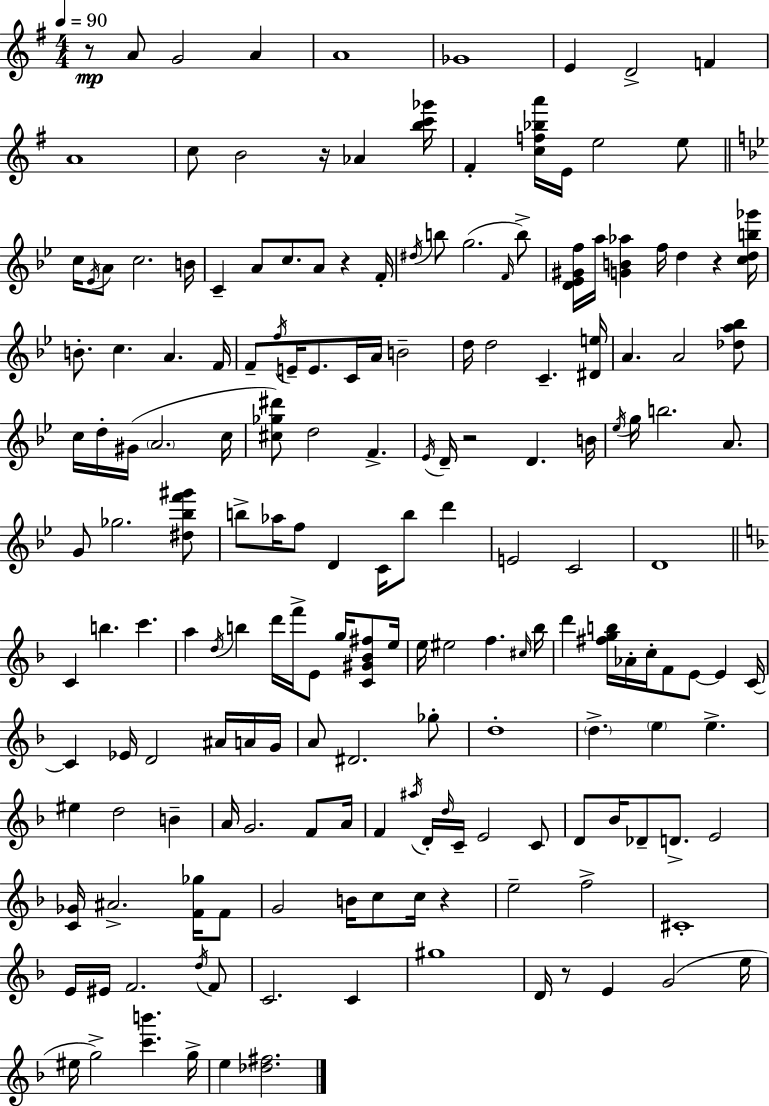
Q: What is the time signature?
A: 4/4